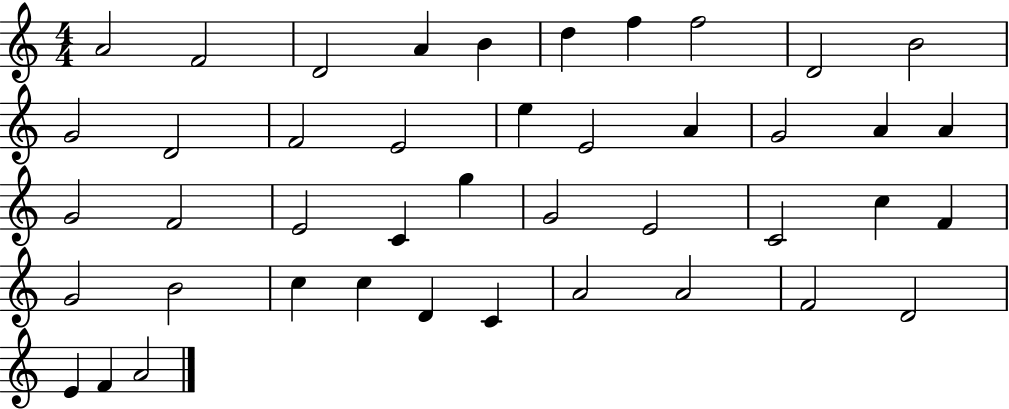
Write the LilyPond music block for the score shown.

{
  \clef treble
  \numericTimeSignature
  \time 4/4
  \key c \major
  a'2 f'2 | d'2 a'4 b'4 | d''4 f''4 f''2 | d'2 b'2 | \break g'2 d'2 | f'2 e'2 | e''4 e'2 a'4 | g'2 a'4 a'4 | \break g'2 f'2 | e'2 c'4 g''4 | g'2 e'2 | c'2 c''4 f'4 | \break g'2 b'2 | c''4 c''4 d'4 c'4 | a'2 a'2 | f'2 d'2 | \break e'4 f'4 a'2 | \bar "|."
}